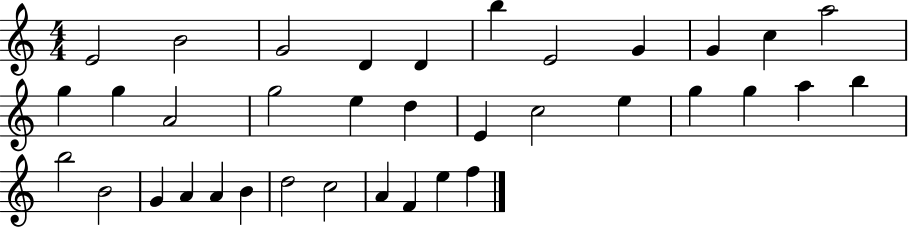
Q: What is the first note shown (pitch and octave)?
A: E4